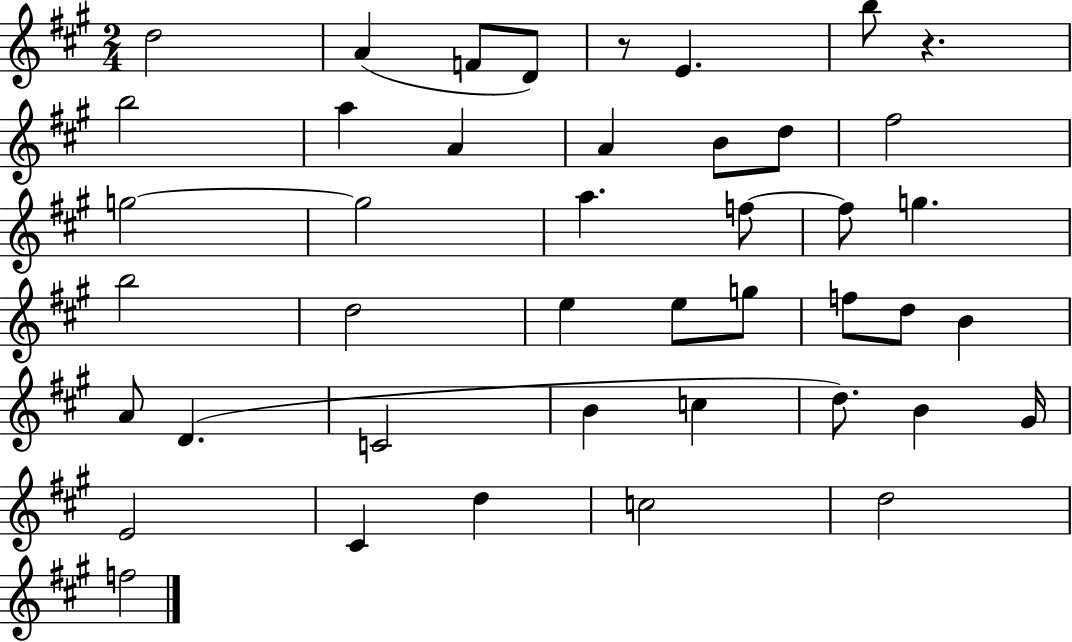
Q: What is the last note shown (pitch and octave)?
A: F5